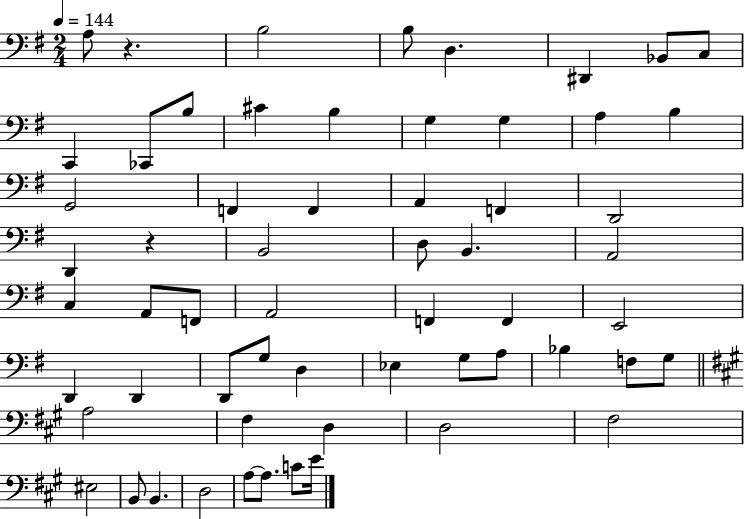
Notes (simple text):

A3/e R/q. B3/h B3/e D3/q. D#2/q Bb2/e C3/e C2/q Cb2/e B3/e C#4/q B3/q G3/q G3/q A3/q B3/q G2/h F2/q F2/q A2/q F2/q D2/h D2/q R/q B2/h D3/e B2/q. A2/h C3/q A2/e F2/e A2/h F2/q F2/q E2/h D2/q D2/q D2/e G3/e D3/q Eb3/q G3/e A3/e Bb3/q F3/e G3/e A3/h F#3/q D3/q D3/h F#3/h E#3/h B2/e B2/q. D3/h A3/e A3/e. C4/e E4/s